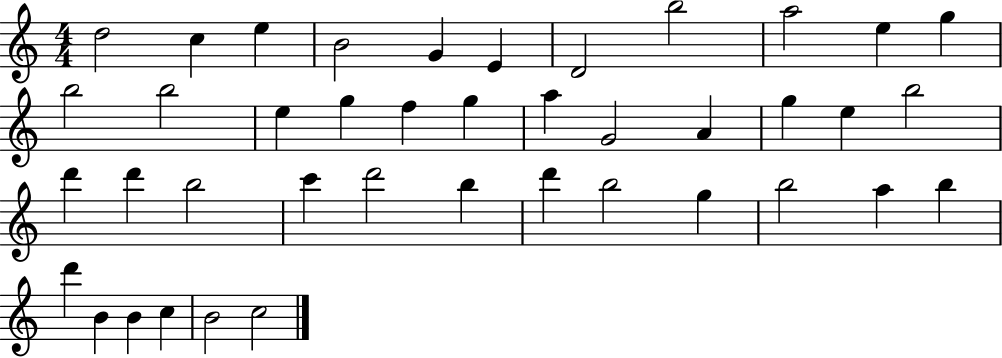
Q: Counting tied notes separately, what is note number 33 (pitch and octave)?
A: B5